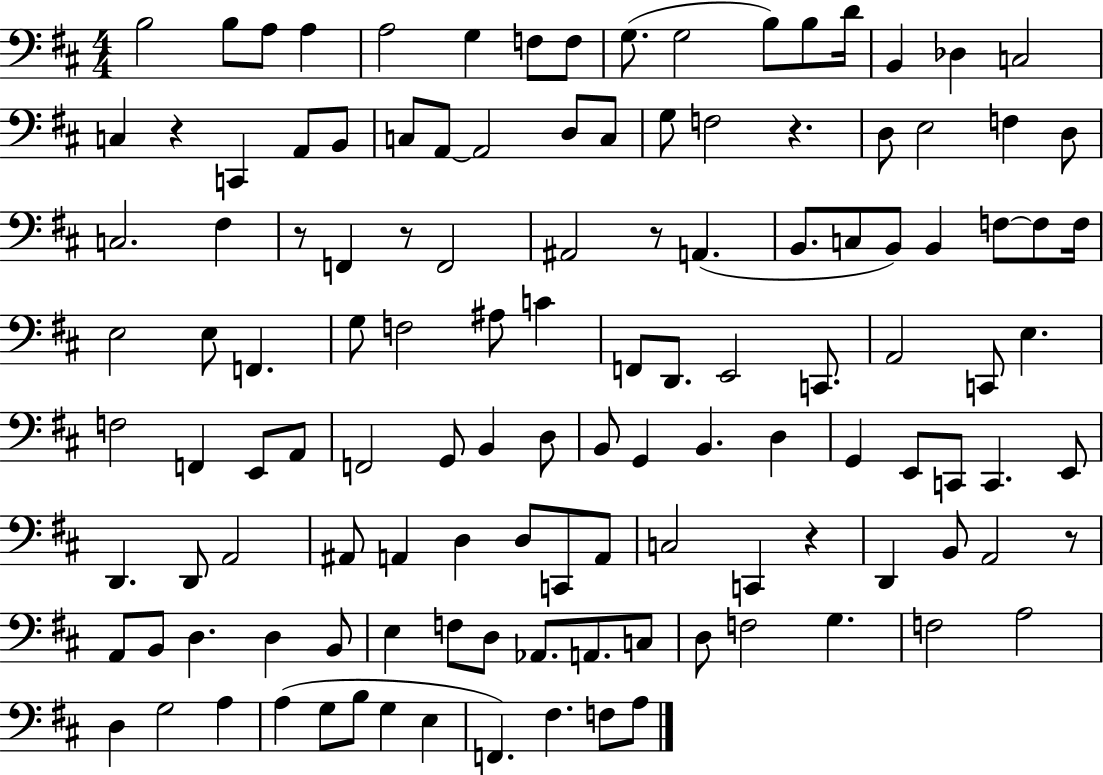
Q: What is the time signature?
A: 4/4